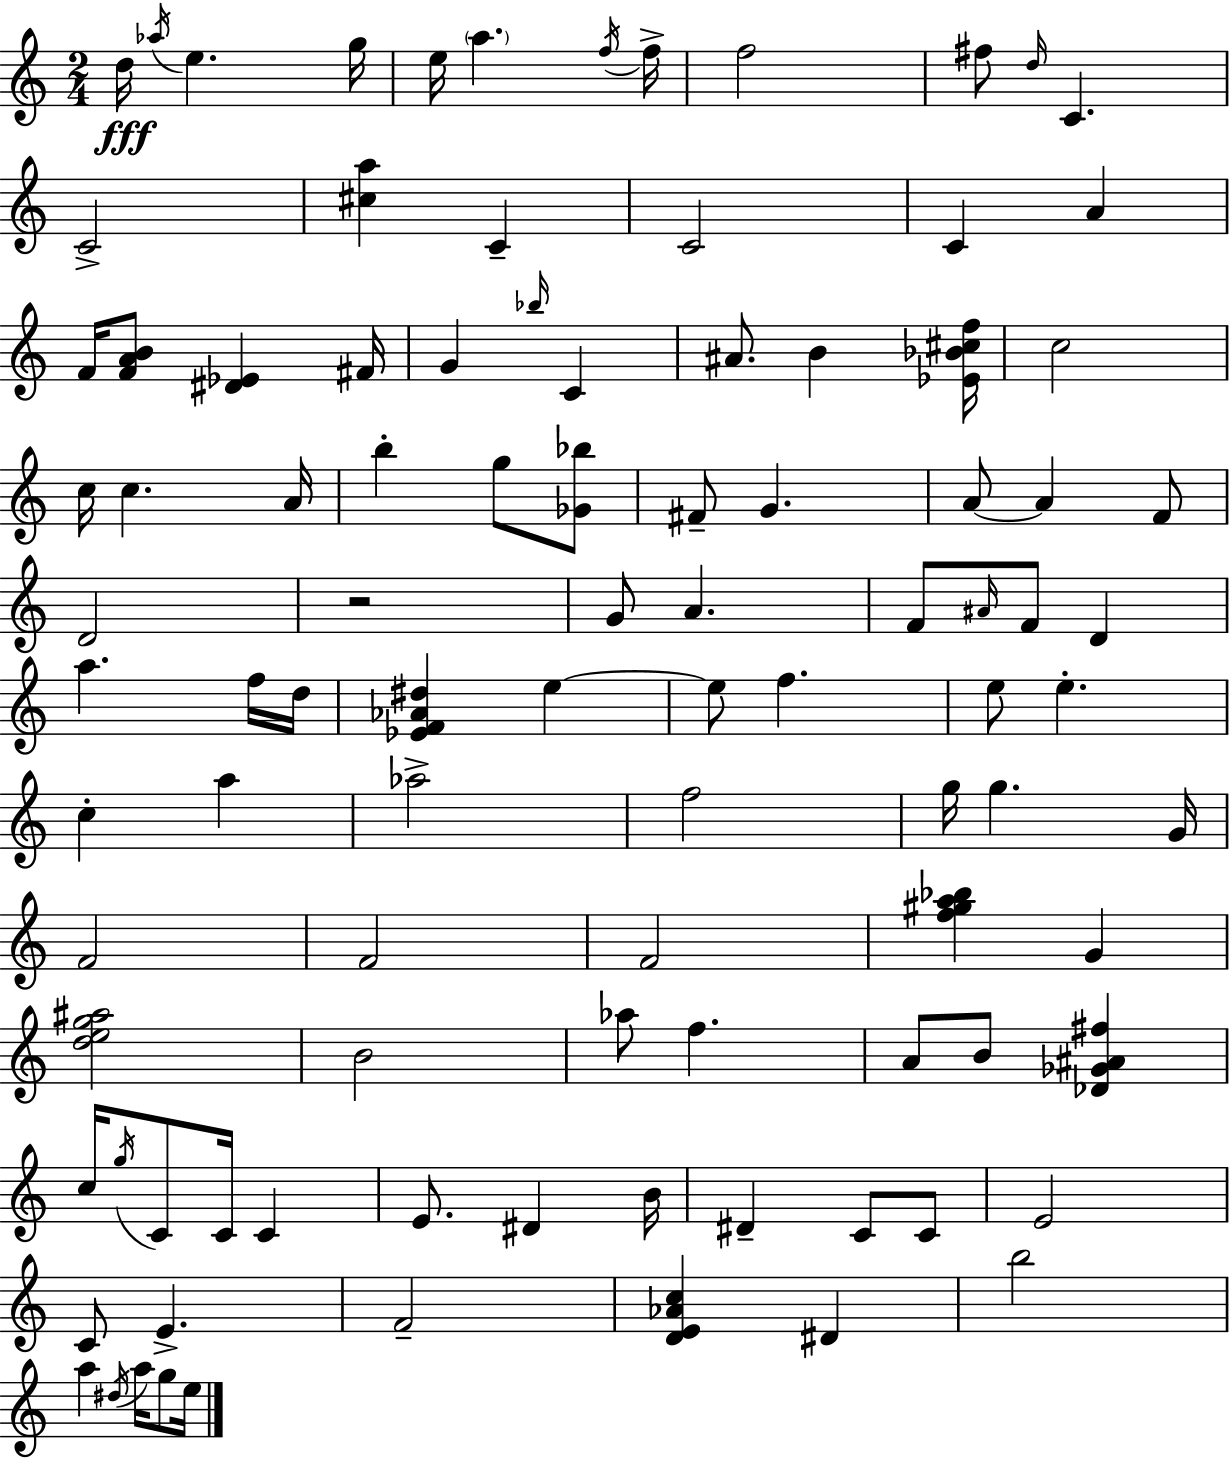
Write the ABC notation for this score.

X:1
T:
M:2/4
L:1/8
K:C
!fff!d/2 {/_a/2} e3 g/2 | e/2 a3 {/f/2} !accent!f/2 | f4 | ^f {d/2} C3 |
!accent!C4 | [^ca]2 !tenuto!=C2 | C4 | C2 A2 |
F/2 [FAB] [^D_E]2 ^F/2 | G2 {_b/2} C2 | ^A3/2 B2 [_E_B^cf]/2 | c4 |
c/2 c3 A/2 | .b2 g [_G_b] | !tenuto!^F G3 | A- A2 F |
D4 | z4 | G A3 | F {^A/2} F D2 |
a3 f/2 d/2 | [_EF_A^d]2 =e2- | e f3 | e .e3 |
.c2 a2 | !accent!_a4 | f4 | g/2 g3 G/2 |
F4 | F4 | F4 | [f^ga_b]2 =G2 |
[deg^a]4 | B4 | _a f3 | A B [_D_G^A^f]2 |
c/2 {/g/2} C C/2 C2 | E3/2 ^D2 B/2 | !tenuto!^D2 C C | E4 |
C !accent!E3 | !tenuto!F4 | [DE_Ac]2 ^D2 | b4 |
a2 {/^d/2} a/2 g e/2 |]